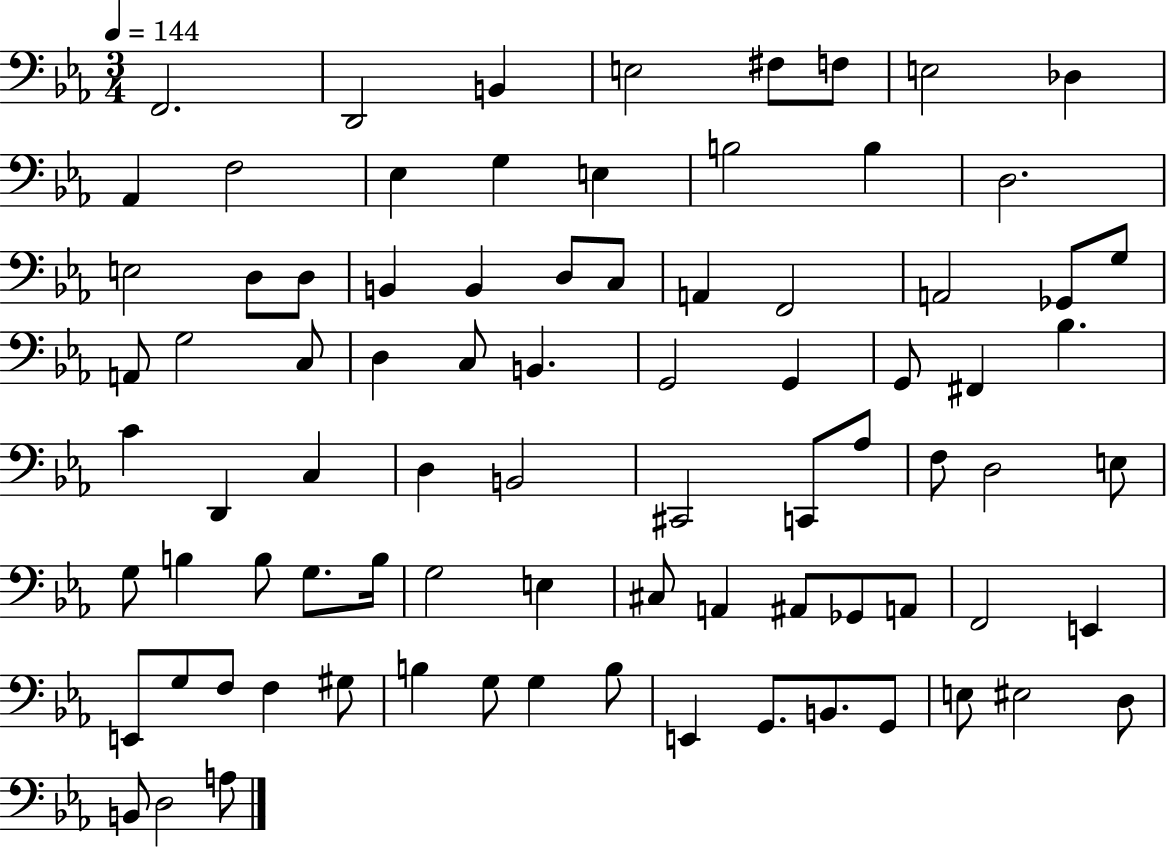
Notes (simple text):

F2/h. D2/h B2/q E3/h F#3/e F3/e E3/h Db3/q Ab2/q F3/h Eb3/q G3/q E3/q B3/h B3/q D3/h. E3/h D3/e D3/e B2/q B2/q D3/e C3/e A2/q F2/h A2/h Gb2/e G3/e A2/e G3/h C3/e D3/q C3/e B2/q. G2/h G2/q G2/e F#2/q Bb3/q. C4/q D2/q C3/q D3/q B2/h C#2/h C2/e Ab3/e F3/e D3/h E3/e G3/e B3/q B3/e G3/e. B3/s G3/h E3/q C#3/e A2/q A#2/e Gb2/e A2/e F2/h E2/q E2/e G3/e F3/e F3/q G#3/e B3/q G3/e G3/q B3/e E2/q G2/e. B2/e. G2/e E3/e E#3/h D3/e B2/e D3/h A3/e